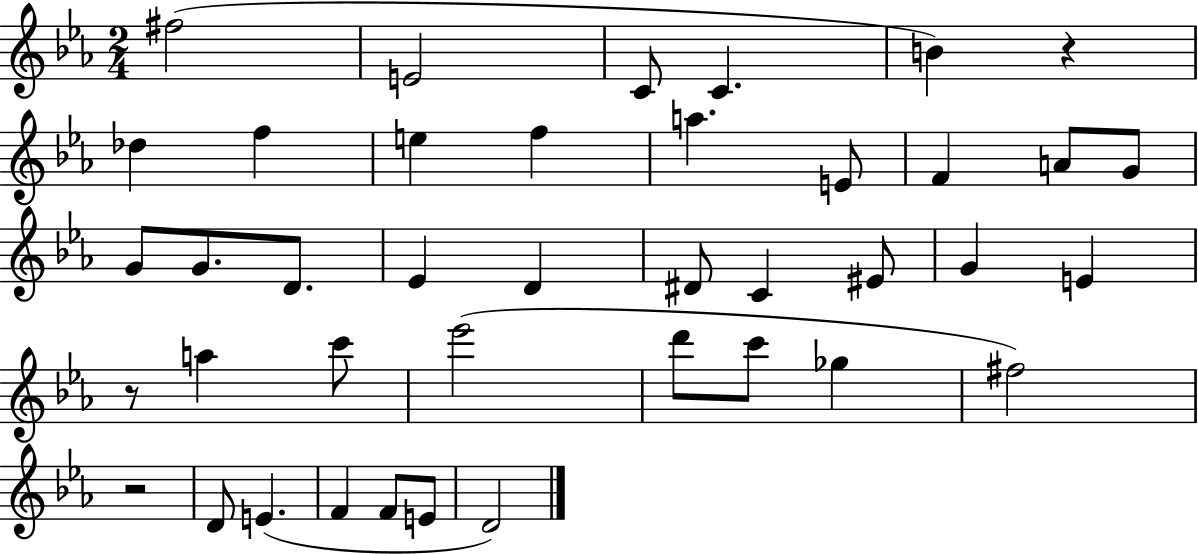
F#5/h E4/h C4/e C4/q. B4/q R/q Db5/q F5/q E5/q F5/q A5/q. E4/e F4/q A4/e G4/e G4/e G4/e. D4/e. Eb4/q D4/q D#4/e C4/q E#4/e G4/q E4/q R/e A5/q C6/e Eb6/h D6/e C6/e Gb5/q F#5/h R/h D4/e E4/q. F4/q F4/e E4/e D4/h